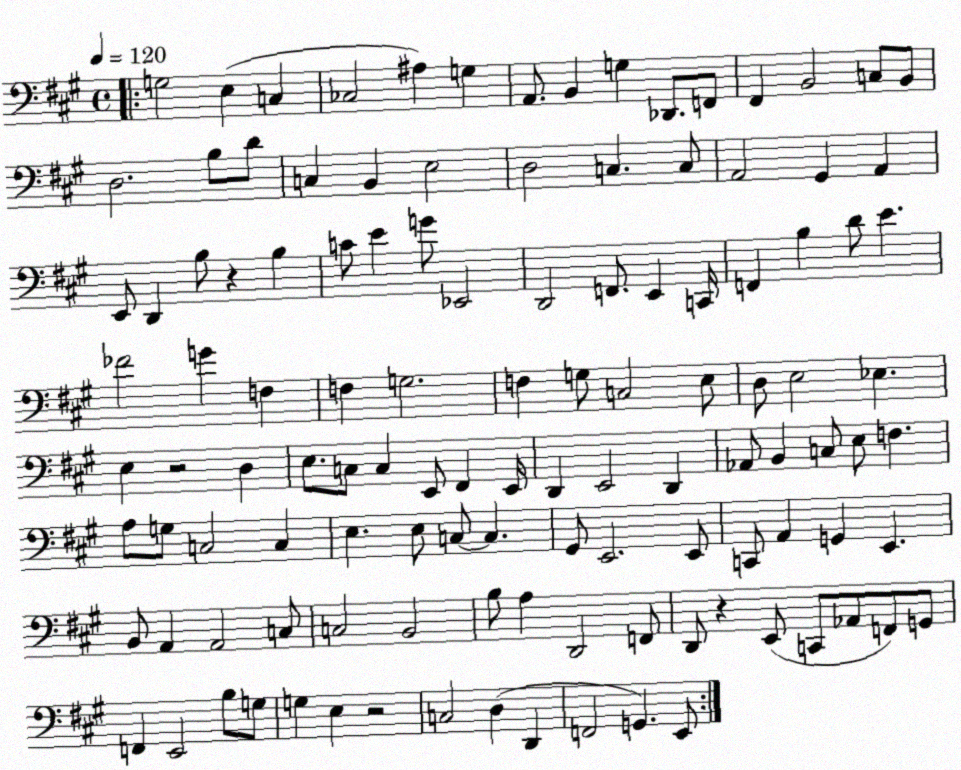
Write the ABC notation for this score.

X:1
T:
M:C
L:1/8
Q:1/4=120
K:A clef=bass
|: =G,4 (E,2 =C,2 | _C,4 ^A,2) =G,2 | A,,3/2 B,,2 =G,2 _D,,3/2 =F,, | F,,2 B,,4 =C, B,, |
D,6 B, D | =C,2 B,,2 E,4 | D,4 =C,3 =C, | A,,4 G,,2 A,,2 |
E,, D,,2 B, z2 B,2 | =C E2 =G _E,,4 | D,,4 =F,,3/2 E,,2 =C,,/2 | =F,,2 B,2 D E3 |
_F4 =G2 =F,2 | =F,2 =G,6 | =F,2 =G, =C,4 E, | D, E,4 _E,3 |
E,2 z4 D,2 | E,3/2 =C, =C,2 E,, F,,2 E,,/2 | D,,2 E,,4 D,,2 | _A,, B,,2 =C, E, =F,3 |
A, =G, =C,4 =C,2 | E,3 E, =C,- =C,3 | G,, E,,6 E,, | =C,, A,,2 =G,,2 E,,3 |
B,, A,,2 A,,4 =C, | =C,4 B,,4 | B, A,2 D,,4 =F,, | D,, z2 (E,, =C,, _A,, =F,,) =G,, |
=F,,2 E,,4 B, =G, | =G,2 E,2 z4 | =C,4 (D,2 D,,2 | =F,,4 =G,,3) E,, :|